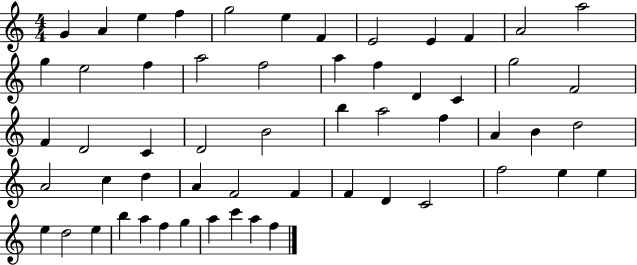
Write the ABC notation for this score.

X:1
T:
M:4/4
L:1/8
K:C
G2 A2 e2 f2 | g4 e2 F2 | E4 E2 F2 | A4 a4 |
g2 e4 f2 | a4 f4 | a2 f2 D2 C2 | g4 F4 |
F2 D4 C2 | D4 B4 | b2 a4 f2 | A2 B2 d4 |
A4 c2 d2 | A2 F4 F2 | F2 D2 C4 | f4 e2 e2 |
e2 d4 e2 | b2 a2 f2 g2 | a2 c'2 a2 f2 |]